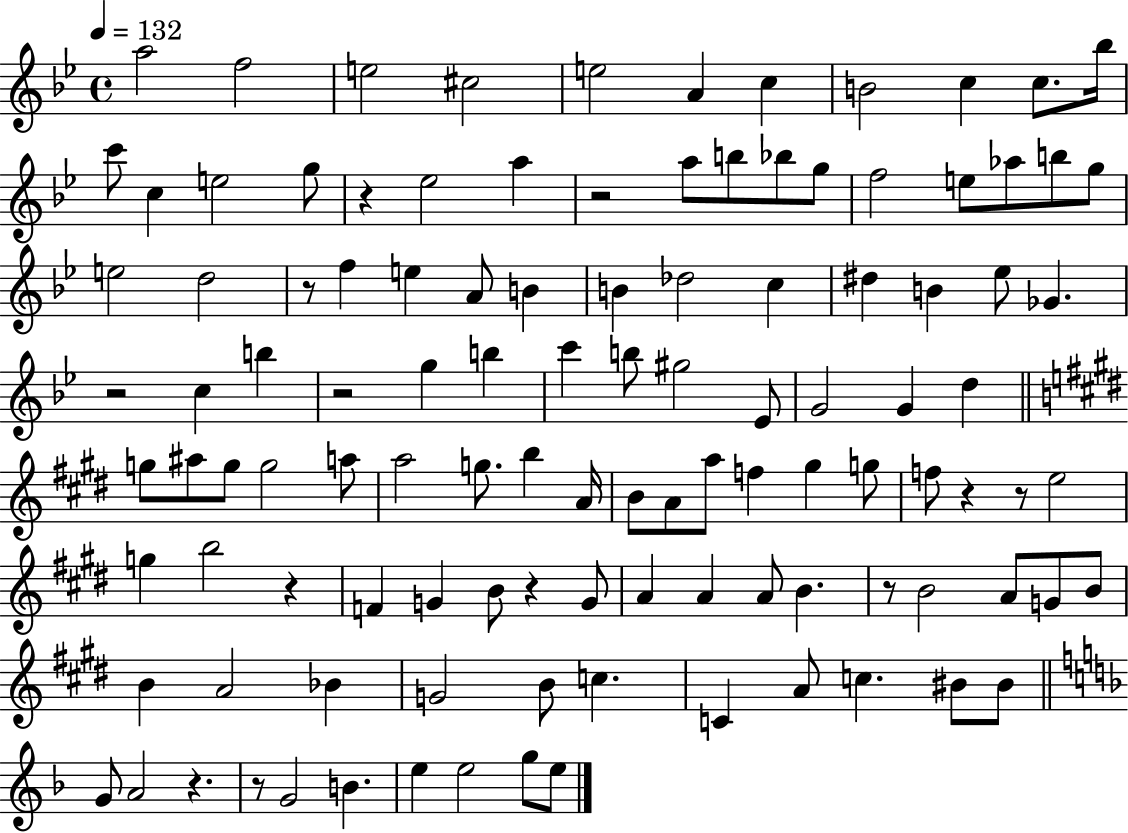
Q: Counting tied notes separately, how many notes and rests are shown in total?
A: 112